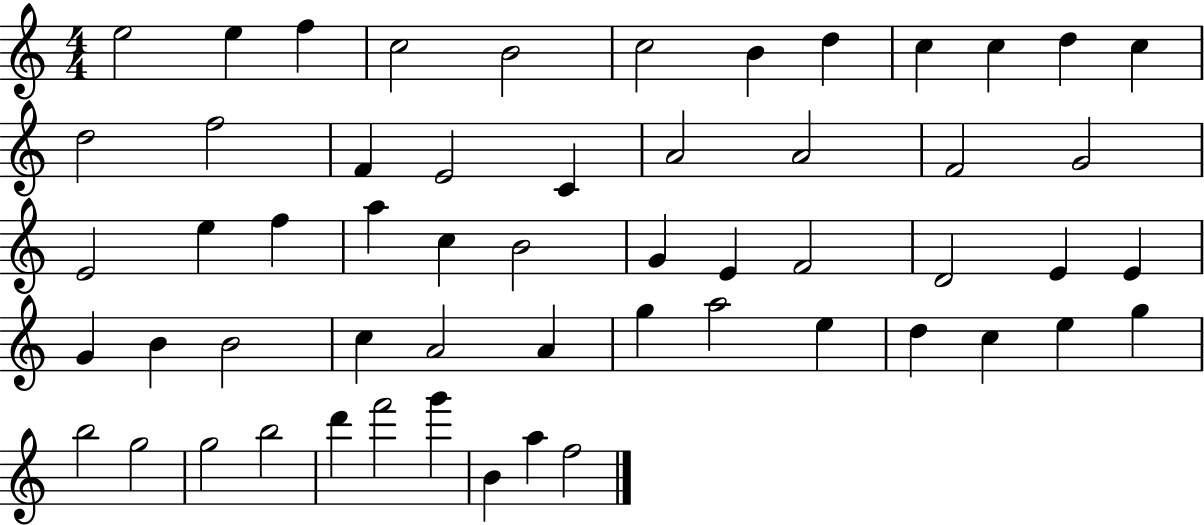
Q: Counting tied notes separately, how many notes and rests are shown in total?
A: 56